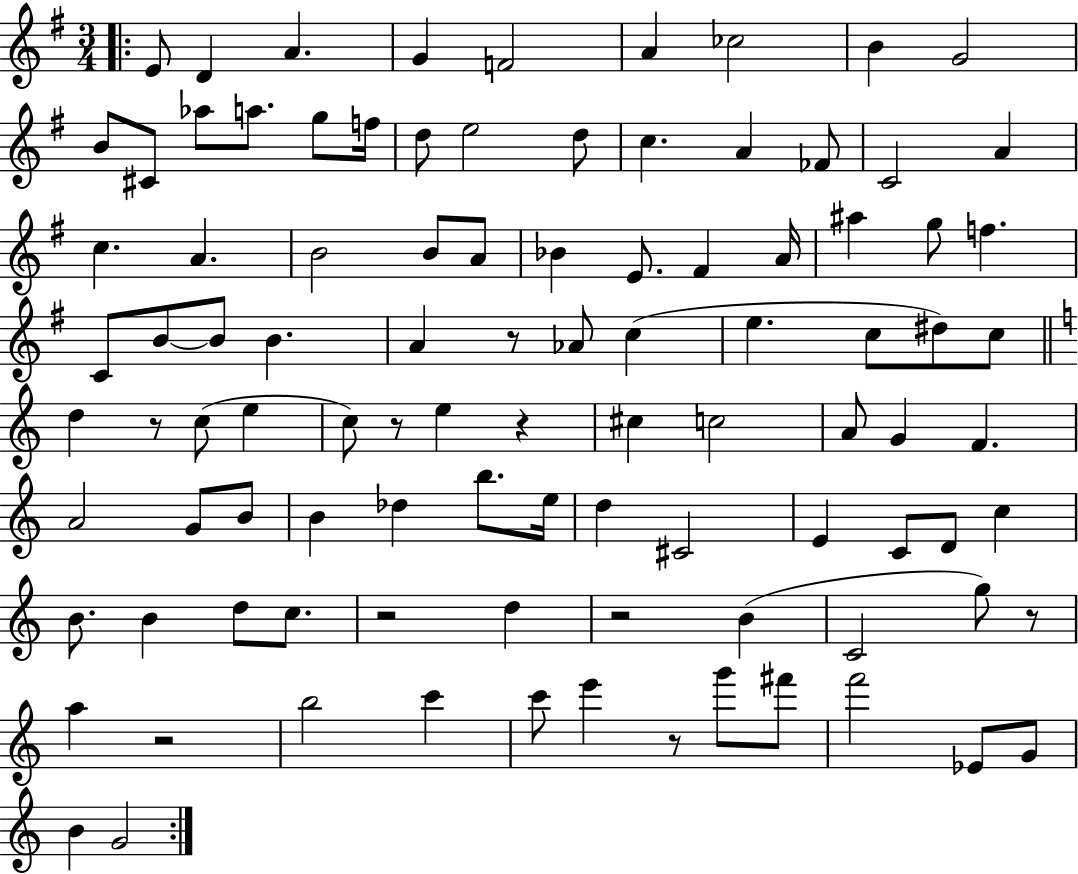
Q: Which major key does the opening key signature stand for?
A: G major